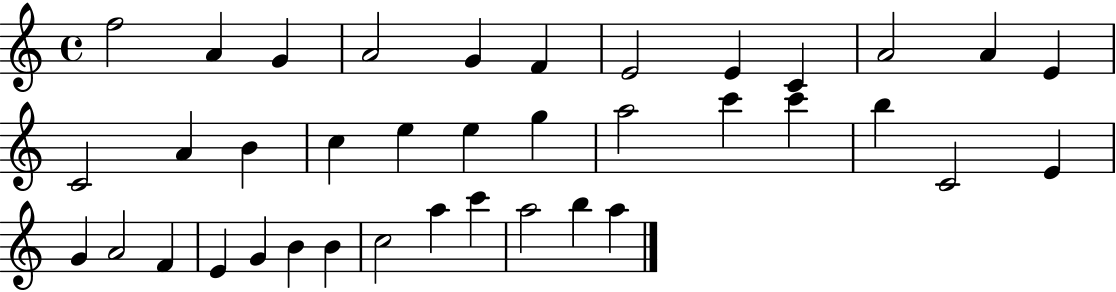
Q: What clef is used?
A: treble